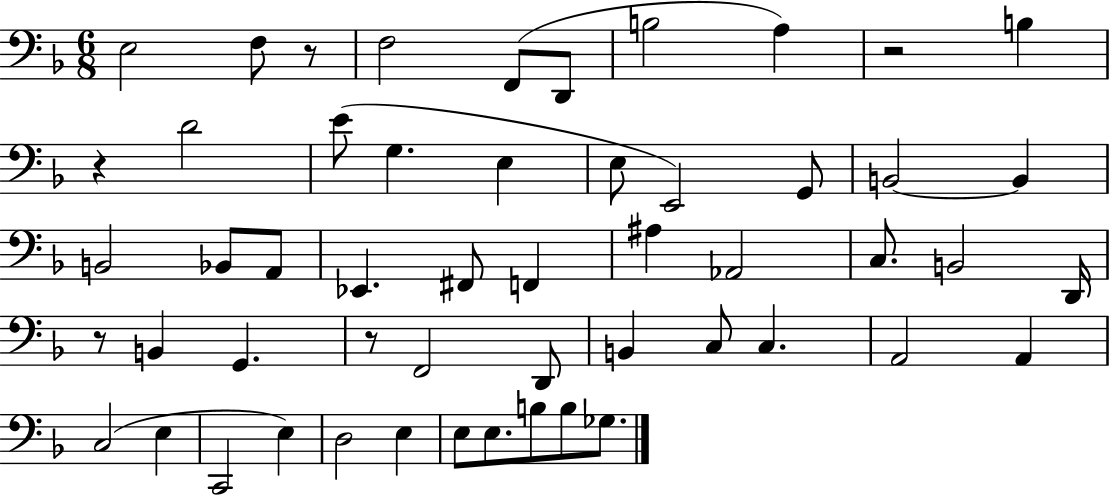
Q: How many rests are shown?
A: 5